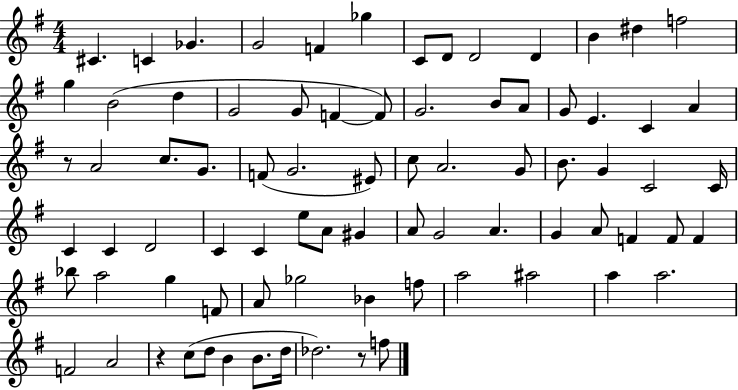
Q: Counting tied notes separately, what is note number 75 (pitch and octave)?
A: D5